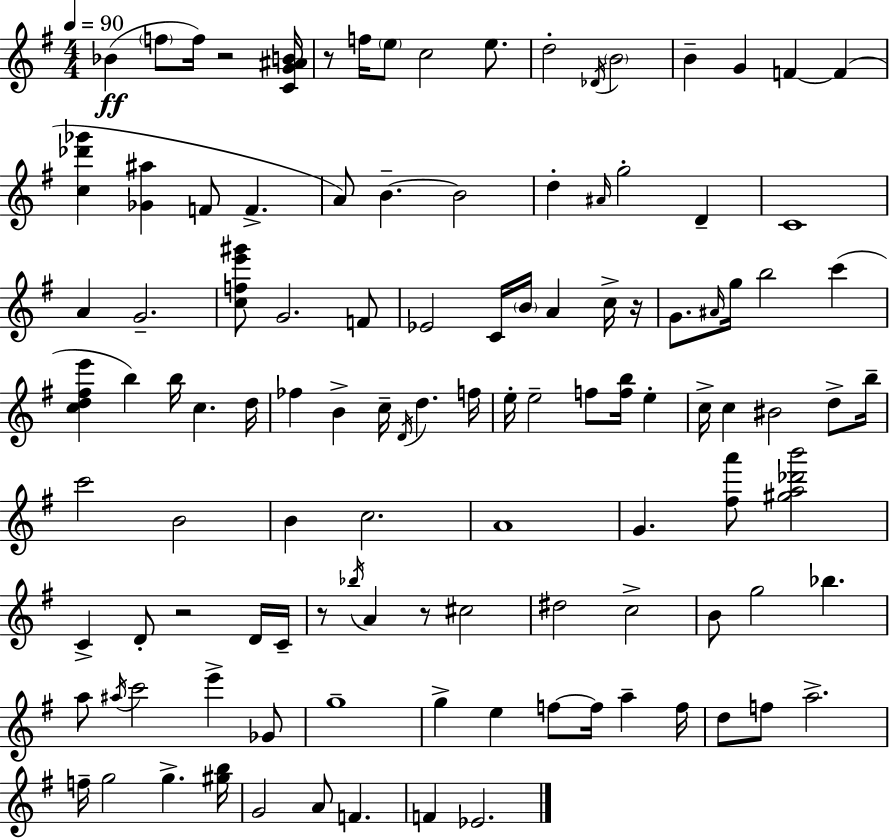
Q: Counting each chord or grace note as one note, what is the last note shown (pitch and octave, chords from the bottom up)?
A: Eb4